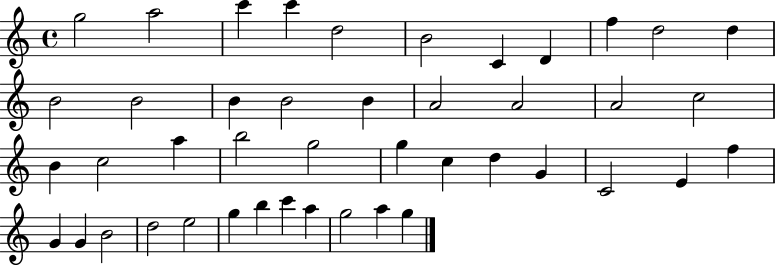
G5/h A5/h C6/q C6/q D5/h B4/h C4/q D4/q F5/q D5/h D5/q B4/h B4/h B4/q B4/h B4/q A4/h A4/h A4/h C5/h B4/q C5/h A5/q B5/h G5/h G5/q C5/q D5/q G4/q C4/h E4/q F5/q G4/q G4/q B4/h D5/h E5/h G5/q B5/q C6/q A5/q G5/h A5/q G5/q